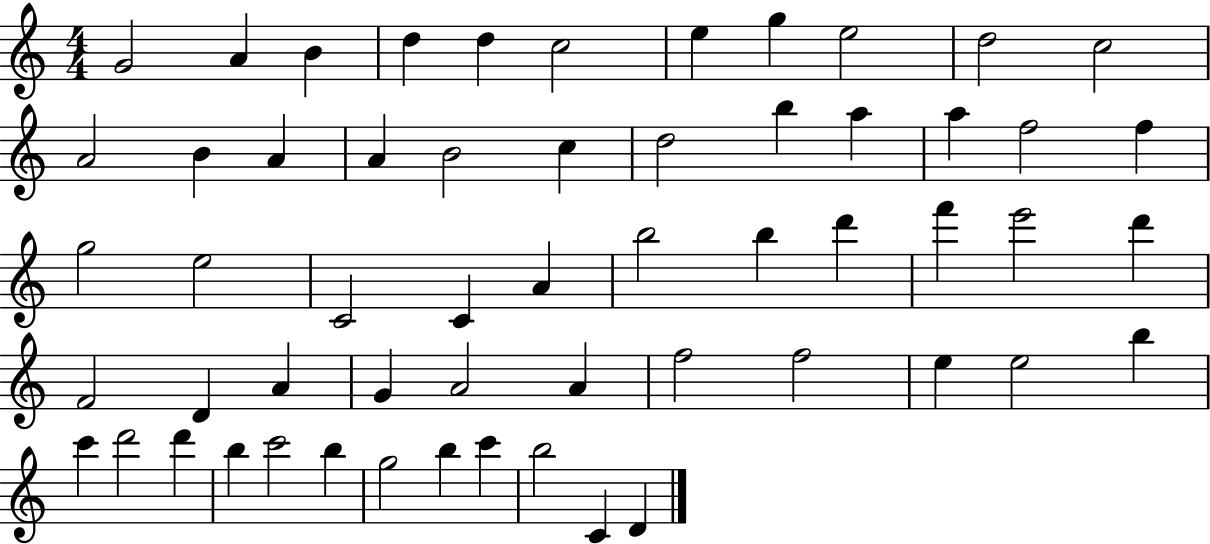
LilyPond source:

{
  \clef treble
  \numericTimeSignature
  \time 4/4
  \key c \major
  g'2 a'4 b'4 | d''4 d''4 c''2 | e''4 g''4 e''2 | d''2 c''2 | \break a'2 b'4 a'4 | a'4 b'2 c''4 | d''2 b''4 a''4 | a''4 f''2 f''4 | \break g''2 e''2 | c'2 c'4 a'4 | b''2 b''4 d'''4 | f'''4 e'''2 d'''4 | \break f'2 d'4 a'4 | g'4 a'2 a'4 | f''2 f''2 | e''4 e''2 b''4 | \break c'''4 d'''2 d'''4 | b''4 c'''2 b''4 | g''2 b''4 c'''4 | b''2 c'4 d'4 | \break \bar "|."
}